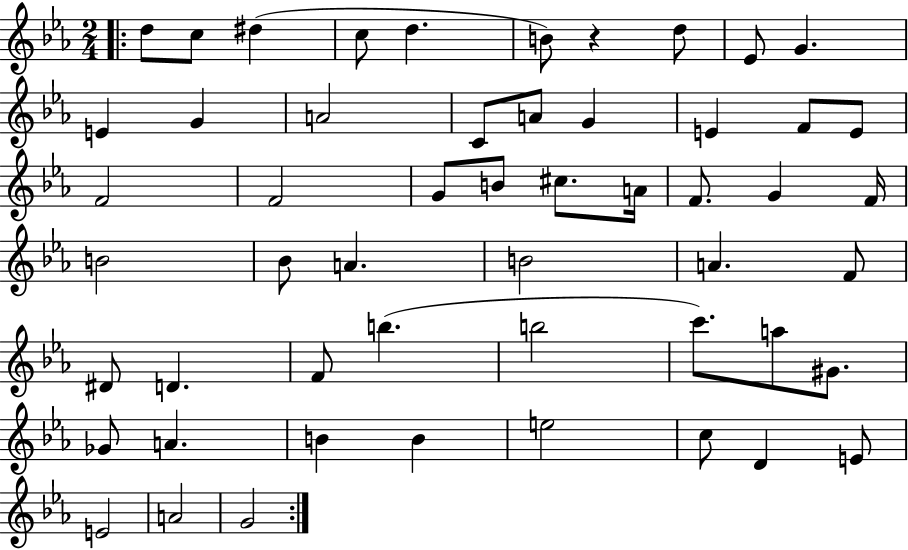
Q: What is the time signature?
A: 2/4